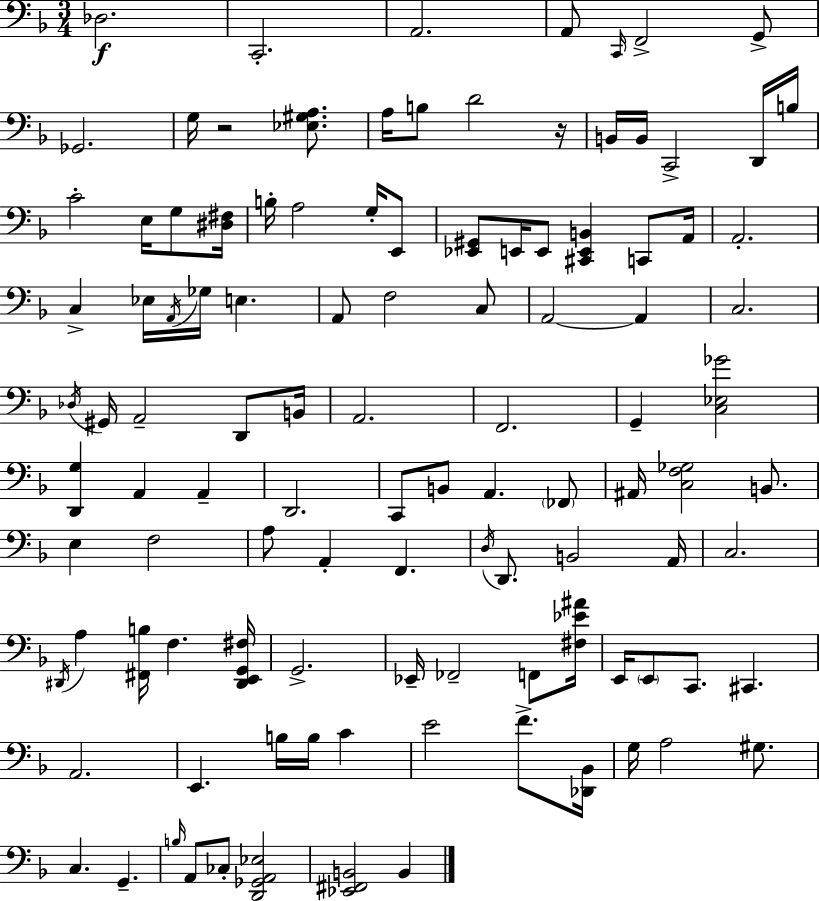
Db3/h. C2/h. A2/h. A2/e {C2/s} F2/h G2/e Gb2/h. G3/s R/h [Eb3,G#3,A3]/e. A3/s B3/e D4/h R/s B2/s B2/s C2/h D2/s B3/s C4/h E3/s G3/e [D#3,F#3]/s B3/s A3/h G3/s E2/e [Eb2,G#2]/e E2/s E2/e [C#2,E2,B2]/q C2/e A2/s A2/h. C3/q Eb3/s {A2/s} Gb3/s E3/q. A2/e F3/h C3/e A2/h A2/q C3/h. {Db3/s} G#2/s A2/h D2/e B2/s A2/h. F2/h. G2/q [C3,Eb3,Gb4]/h [D2,G3]/q A2/q A2/q D2/h. C2/e B2/e A2/q. Fb2/e A#2/s [C3,F3,Gb3]/h B2/e. E3/q F3/h A3/e A2/q F2/q. {D3/s} D2/e. B2/h A2/s C3/h. {D#2/s} A3/q [F#2,B3]/s F3/q. [D#2,E2,G2,F#3]/s G2/h. Eb2/s Fb2/h F2/e [F#3,Eb4,A#4]/s E2/s E2/e C2/e. C#2/q. A2/h. E2/q. B3/s B3/s C4/q E4/h F4/e. [Db2,Bb2]/s G3/s A3/h G#3/e. C3/q. G2/q. {B3/s} A2/e Cb3/e [D2,Gb2,A2,Eb3]/h [Eb2,F#2,B2]/h B2/q